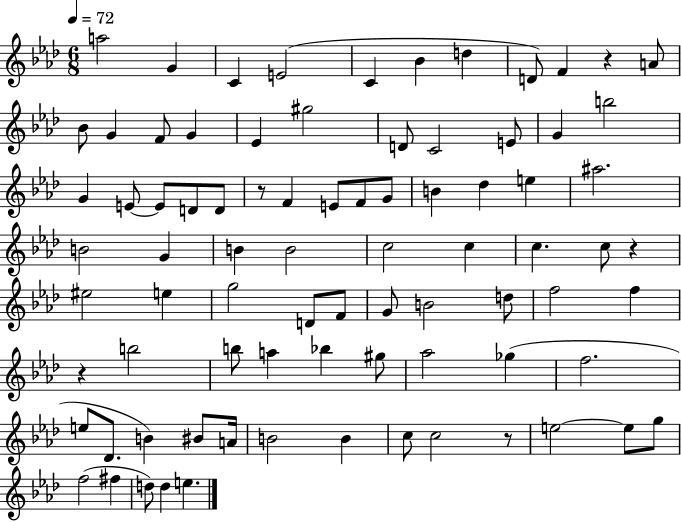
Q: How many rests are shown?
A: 5